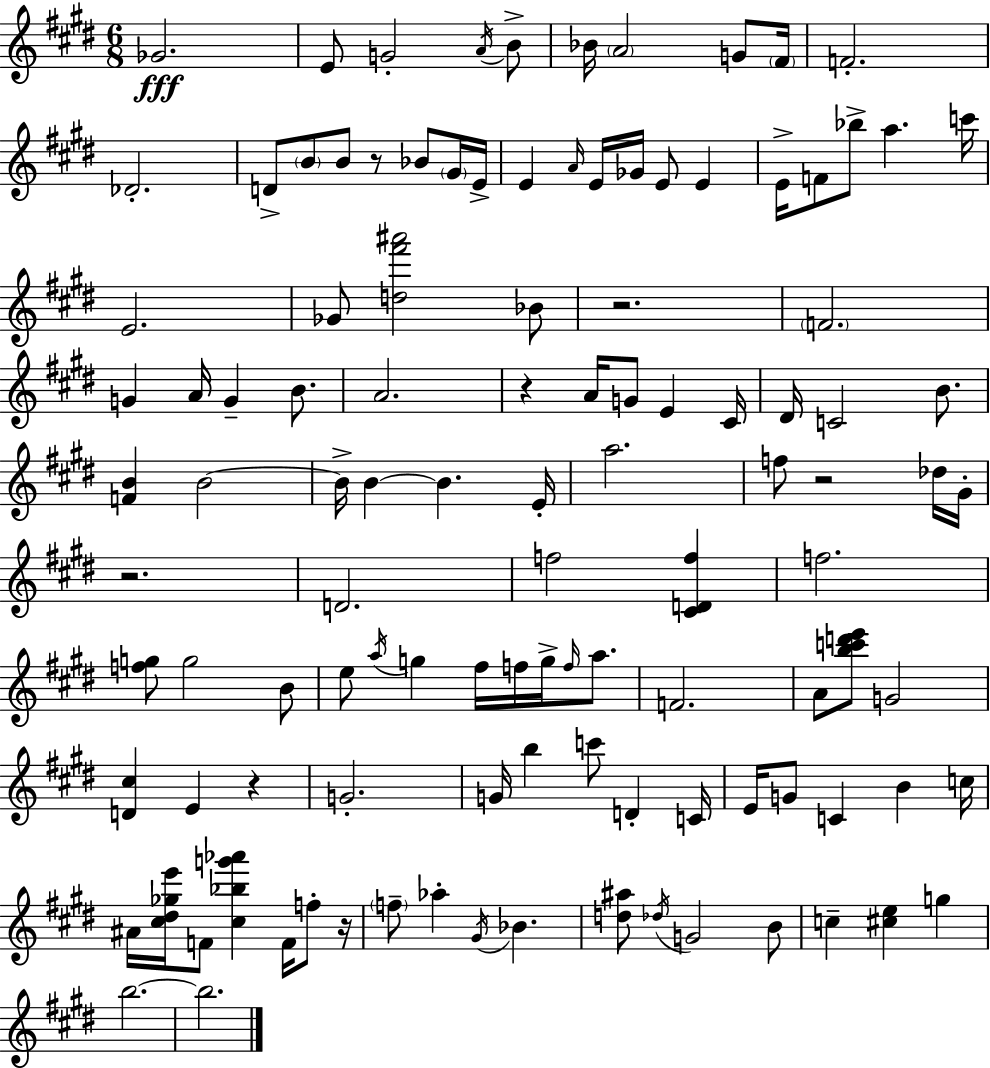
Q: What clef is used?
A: treble